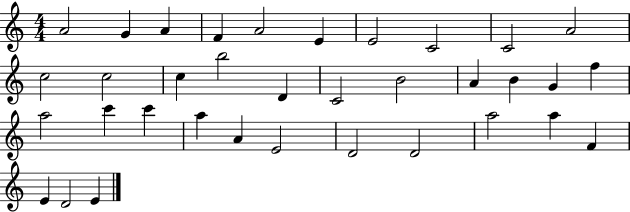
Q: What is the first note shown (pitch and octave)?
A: A4